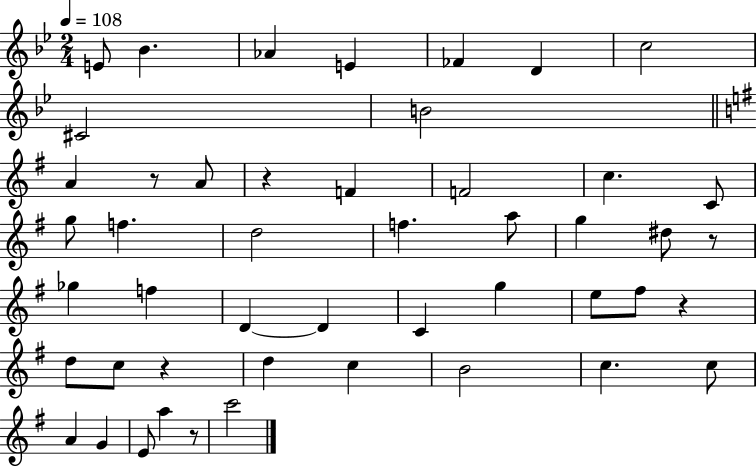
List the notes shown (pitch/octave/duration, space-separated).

E4/e Bb4/q. Ab4/q E4/q Fb4/q D4/q C5/h C#4/h B4/h A4/q R/e A4/e R/q F4/q F4/h C5/q. C4/e G5/e F5/q. D5/h F5/q. A5/e G5/q D#5/e R/e Gb5/q F5/q D4/q D4/q C4/q G5/q E5/e F#5/e R/q D5/e C5/e R/q D5/q C5/q B4/h C5/q. C5/e A4/q G4/q E4/e A5/q R/e C6/h